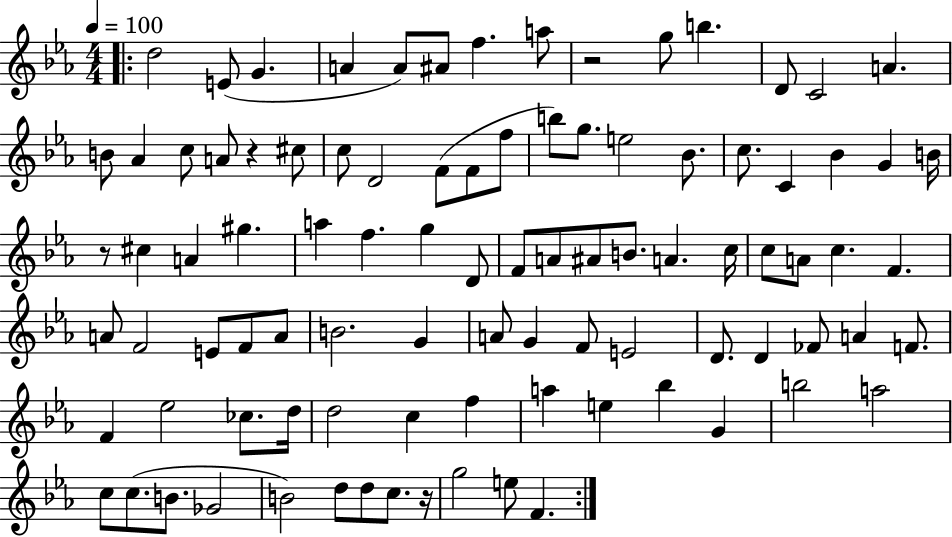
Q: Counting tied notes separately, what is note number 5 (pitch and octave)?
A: A4